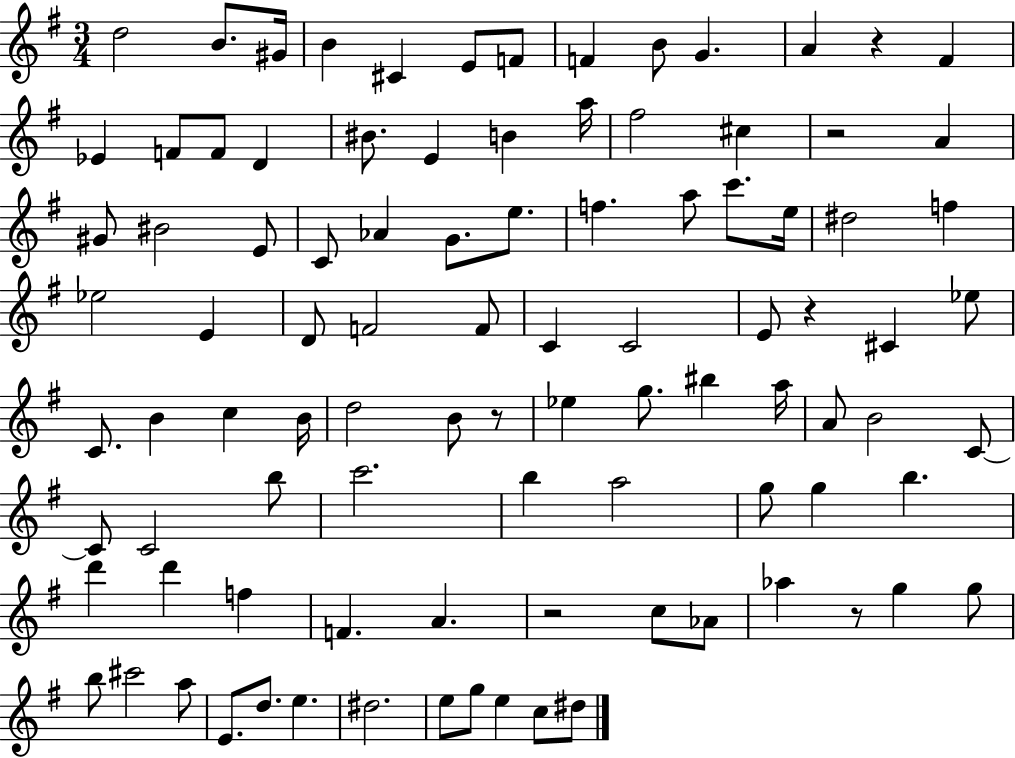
{
  \clef treble
  \numericTimeSignature
  \time 3/4
  \key g \major
  d''2 b'8. gis'16 | b'4 cis'4 e'8 f'8 | f'4 b'8 g'4. | a'4 r4 fis'4 | \break ees'4 f'8 f'8 d'4 | bis'8. e'4 b'4 a''16 | fis''2 cis''4 | r2 a'4 | \break gis'8 bis'2 e'8 | c'8 aes'4 g'8. e''8. | f''4. a''8 c'''8. e''16 | dis''2 f''4 | \break ees''2 e'4 | d'8 f'2 f'8 | c'4 c'2 | e'8 r4 cis'4 ees''8 | \break c'8. b'4 c''4 b'16 | d''2 b'8 r8 | ees''4 g''8. bis''4 a''16 | a'8 b'2 c'8~ | \break c'8 c'2 b''8 | c'''2. | b''4 a''2 | g''8 g''4 b''4. | \break d'''4 d'''4 f''4 | f'4. a'4. | r2 c''8 aes'8 | aes''4 r8 g''4 g''8 | \break b''8 cis'''2 a''8 | e'8. d''8. e''4. | dis''2. | e''8 g''8 e''4 c''8 dis''8 | \break \bar "|."
}